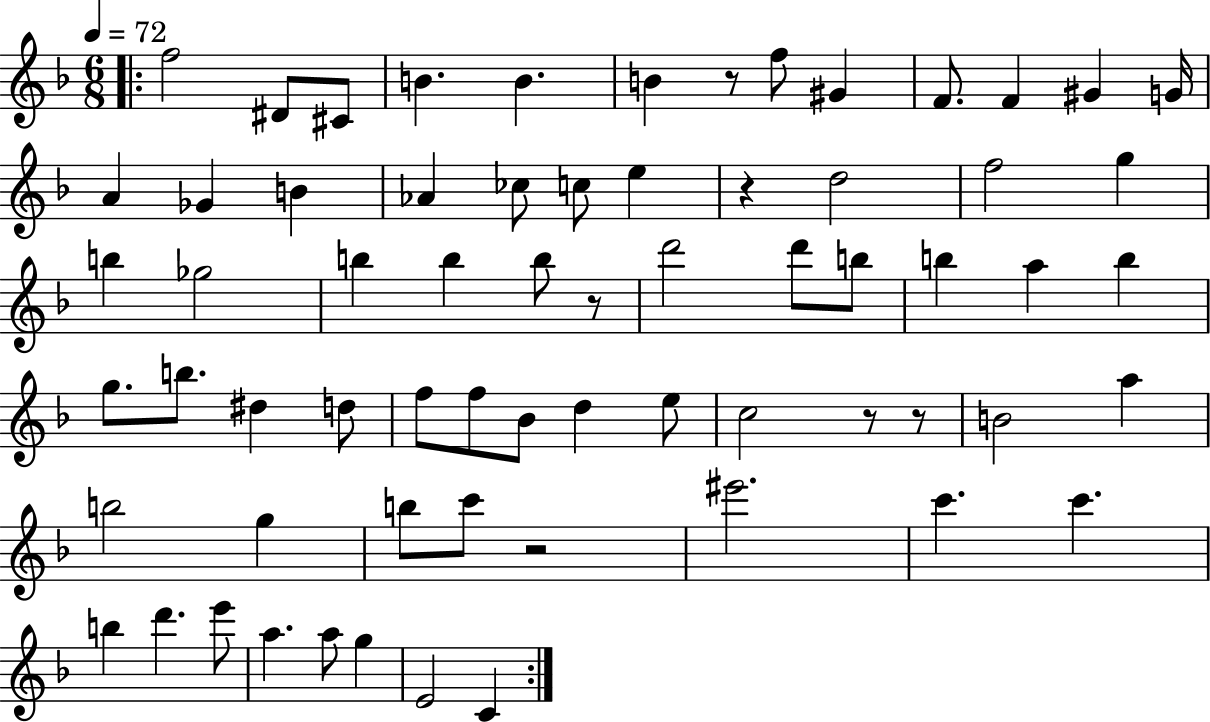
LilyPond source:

{
  \clef treble
  \numericTimeSignature
  \time 6/8
  \key f \major
  \tempo 4 = 72
  \repeat volta 2 { \bar ".|:" f''2 dis'8 cis'8 | b'4. b'4. | b'4 r8 f''8 gis'4 | f'8. f'4 gis'4 g'16 | \break a'4 ges'4 b'4 | aes'4 ces''8 c''8 e''4 | r4 d''2 | f''2 g''4 | \break b''4 ges''2 | b''4 b''4 b''8 r8 | d'''2 d'''8 b''8 | b''4 a''4 b''4 | \break g''8. b''8. dis''4 d''8 | f''8 f''8 bes'8 d''4 e''8 | c''2 r8 r8 | b'2 a''4 | \break b''2 g''4 | b''8 c'''8 r2 | eis'''2. | c'''4. c'''4. | \break b''4 d'''4. e'''8 | a''4. a''8 g''4 | e'2 c'4 | }
}